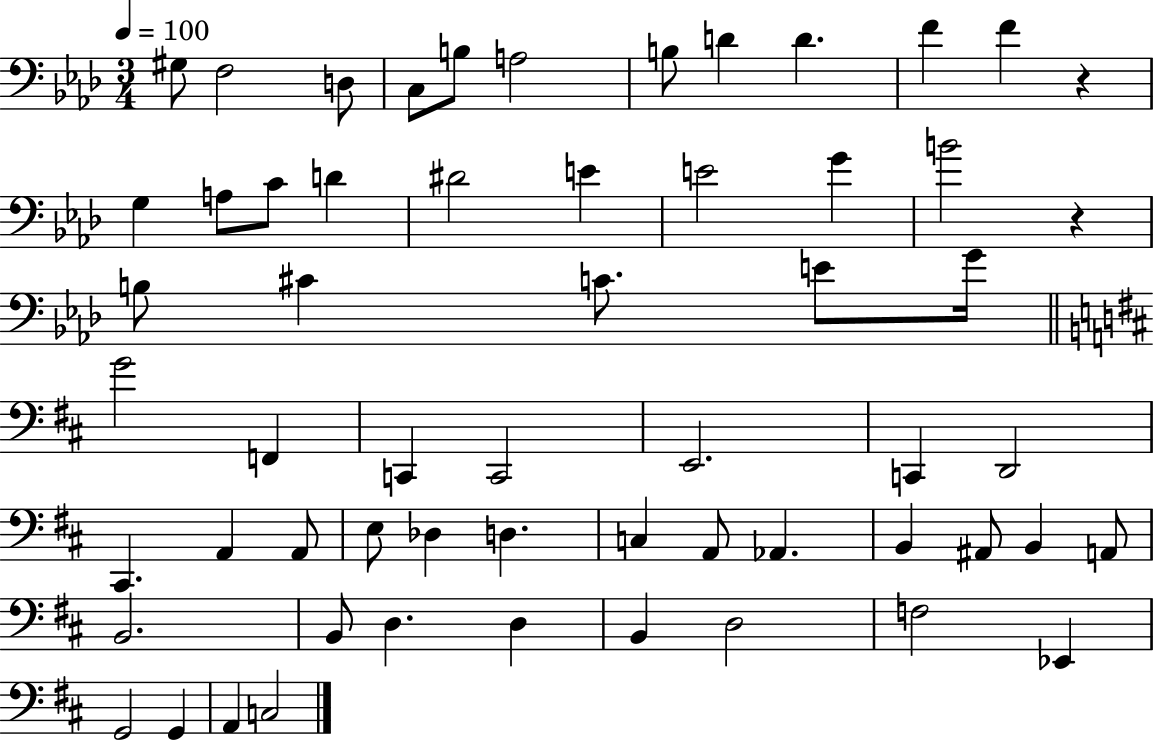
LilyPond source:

{
  \clef bass
  \numericTimeSignature
  \time 3/4
  \key aes \major
  \tempo 4 = 100
  gis8 f2 d8 | c8 b8 a2 | b8 d'4 d'4. | f'4 f'4 r4 | \break g4 a8 c'8 d'4 | dis'2 e'4 | e'2 g'4 | b'2 r4 | \break b8 cis'4 c'8. e'8 g'16 | \bar "||" \break \key d \major g'2 f,4 | c,4 c,2 | e,2. | c,4 d,2 | \break cis,4. a,4 a,8 | e8 des4 d4. | c4 a,8 aes,4. | b,4 ais,8 b,4 a,8 | \break b,2. | b,8 d4. d4 | b,4 d2 | f2 ees,4 | \break g,2 g,4 | a,4 c2 | \bar "|."
}